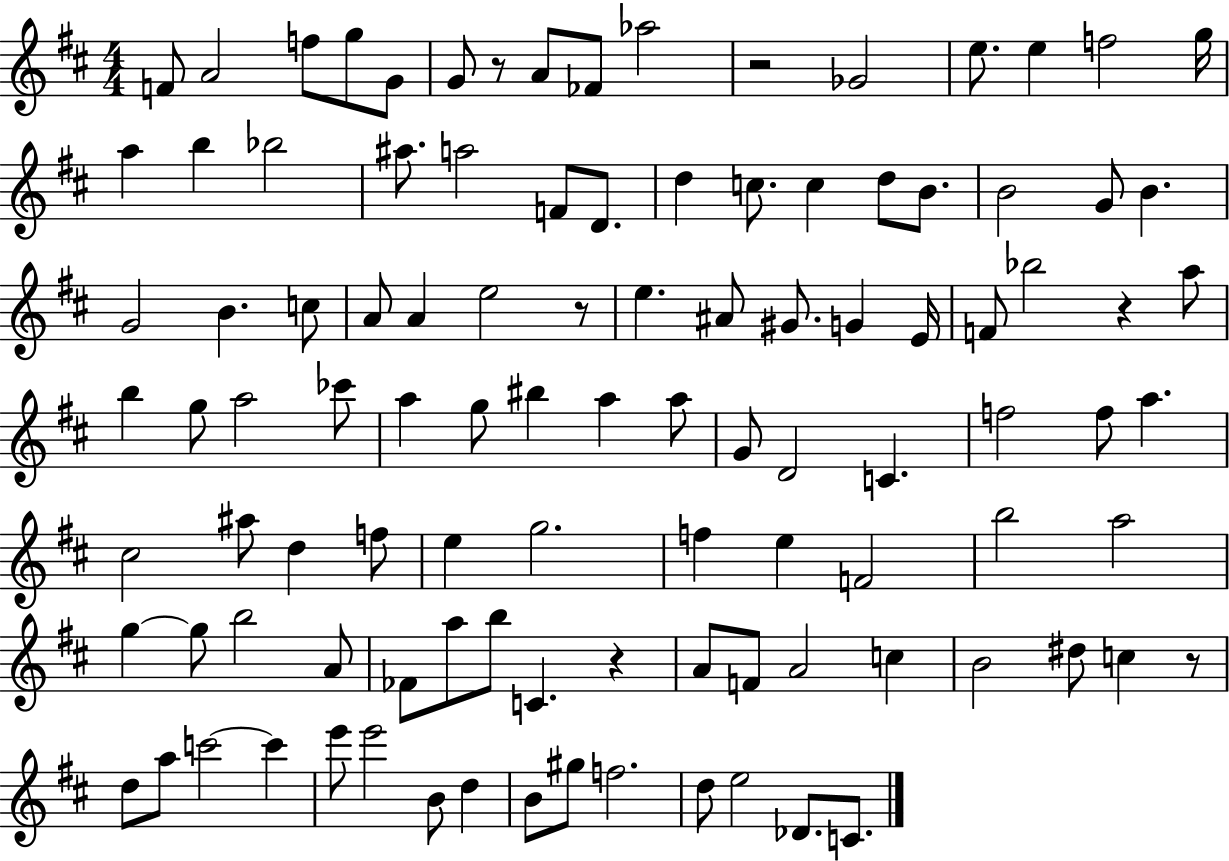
X:1
T:
M:4/4
L:1/8
K:D
=F A4 =f g G | G z A _F _a4 | z4 _G4 | e3/2 e2 =f4 g/2 |
a2 b2 _b4 | ^a3/2 =a4 =F D3/2 | d2 =c3/2 =c2 d B3/2 | B4 G B3 |
G4 B3 =c | A A2 e4 z | e3 ^A ^G3/2 =G2 E/2 | =F _b4 z2 a |
b2 g a4 _c' | a2 g ^b2 a2 a | G D4 =C3 | =f4 =f a3 |
c4 ^a d2 =f | e2 g6 | =f2 e2 =F4 | b4 a4 |
g2- g b4 A | _F a b =C3 z2 | A =F A4 =c2 | B4 ^d =c2 z |
d a =c'4- =c'2 | e' e'4 B d2 | B ^g =f6 | d e4 _D3/2 =C3/2 |]